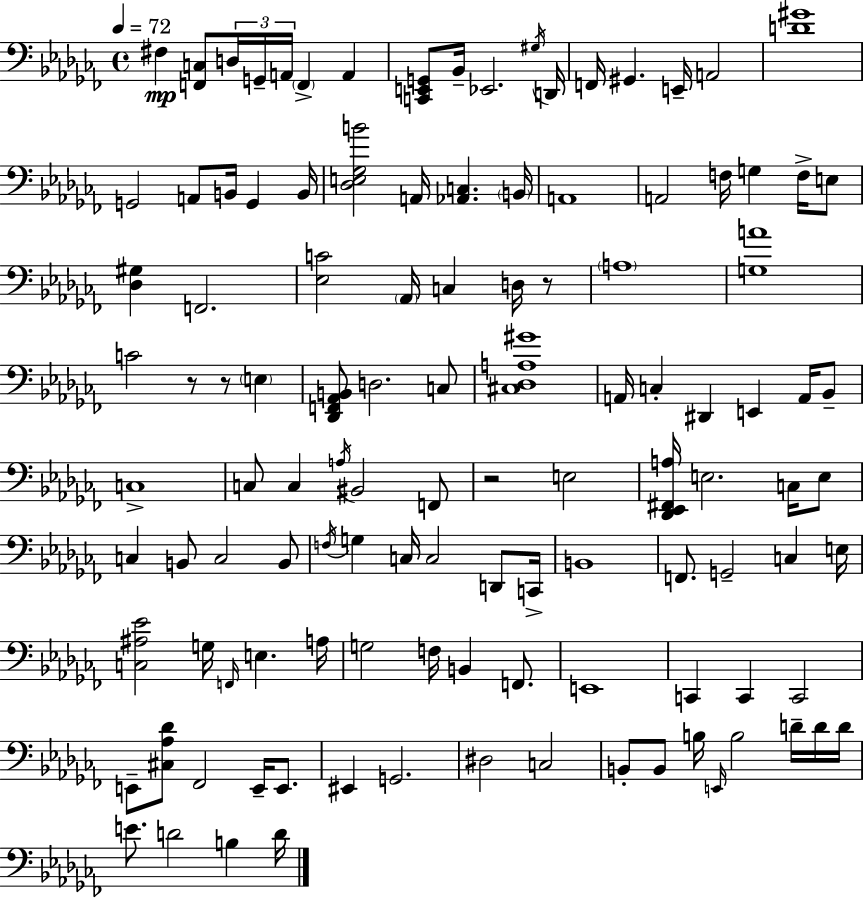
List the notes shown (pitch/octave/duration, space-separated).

F#3/q [F2,C3]/e 3(D3/s G2/s A2/s) F2/q A2/q [C2,E2,G2]/e Bb2/s Eb2/h. {G#3/s} D2/s F2/s G#2/q. E2/s A2/h [D4,G#4]/w G2/h A2/e B2/s G2/q B2/s [Db3,E3,Gb3,B4]/h A2/s [Ab2,C3]/q. B2/s A2/w A2/h F3/s G3/q F3/s E3/e [Db3,G#3]/q F2/h. [Eb3,C4]/h Ab2/s C3/q D3/s R/e A3/w [G3,A4]/w C4/h R/e R/e E3/q [Db2,F2,Ab2,B2]/e D3/h. C3/e [C#3,Db3,A3,G#4]/w A2/s C3/q D#2/q E2/q A2/s Bb2/e C3/w C3/e C3/q {A3/s} B#2/h F2/e R/h E3/h [Db2,Eb2,F#2,A3]/s E3/h. C3/s E3/e C3/q B2/e C3/h B2/e {F3/s} G3/q C3/s C3/h D2/e C2/s B2/w F2/e. G2/h C3/q E3/s [C3,A#3,Eb4]/h G3/s {F2/s} E3/q. A3/s G3/h F3/s B2/q F2/e. E2/w C2/q C2/q C2/h E2/e [C#3,Ab3,Db4]/e Fb2/h E2/s E2/e. E#2/q G2/h. D#3/h C3/h B2/e B2/e B3/s {E2/s} B3/h D4/s D4/s D4/s E4/e. D4/h B3/q D4/s